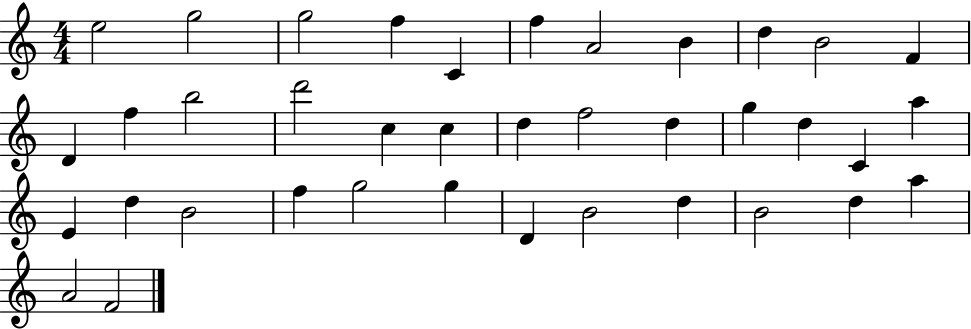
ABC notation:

X:1
T:
M:4/4
L:1/8
K:C
e4 g4 | g4 f2 C2 | f2 A4 B2 | d2 B4 F2 |
D2 f2 b4 | d'4 c2 c2 | d2 f4 d2 | g2 d2 C2 a2 |
E2 d2 B4 | f2 g4 g2 | D2 B4 d2 | B4 d2 a2 |
A4 F4 |]